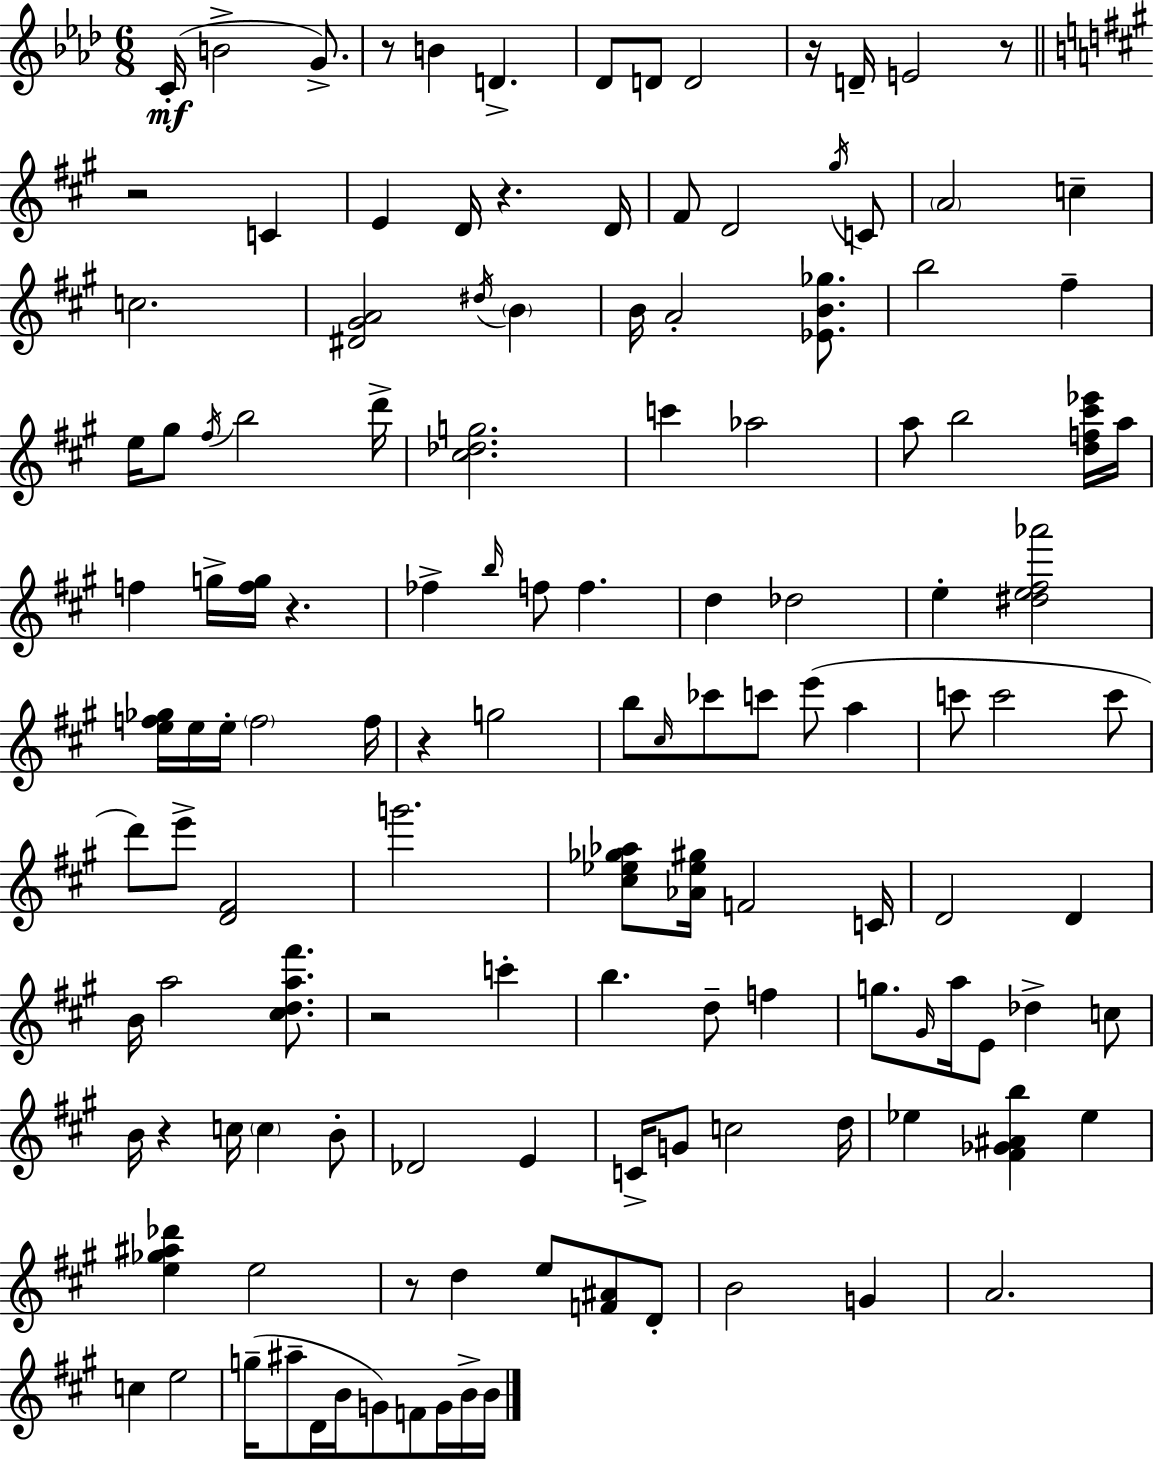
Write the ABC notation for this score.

X:1
T:
M:6/8
L:1/8
K:Fm
(!mf!.C/2 !accent!=B4 !accent!G3/2) | z =B2 !accent!=D3 | D =D =D4 | z/2 !tenuto!=D/2 =E4 z ||
K:A
z4 =C2 | E2 D/2 z3 D/2 | F D4 {/g/2} =C | A4 !tenuto!=c2 |
=c6 | [^DGA]4 {/^d/2} B2 | B/2 .A4 [_EB_g]3/2 | b4 !tenuto!f2 |
e/2 g {/f/2} b4 !accent!d'/2 | [c_d=g]6 | =c'2 _a4 | a b4 [d=fc'_e']/2 a/2 |
=f2 !accent!=g/2 [=f=g]/2 z3 | !accent!_f2 {b/2} =f =f3 | d2 _d4 | .e2 [^def_a']4 |
[e=f_g]/2 e/2 .e/2 =f4 =f/2 | z2 =g4 | b {c/2} _c' =c' (e' a2 | =c' =c'4 =c' |
d') !accent!e' [DF]4 | =g'6 | [c_e_g_a] [_A_e^g]/2 =F4 =C/2 | D4 D2 |
B/2 a4 [cdaf']3/2 | z4 .=c'2 | b3 !tenuto!d =f2 | =g3/2 {^G/2} a/2 E !accent!_d2 =c |
B/2 z2 =c/2 =c2 .B | _D4 E2 | !accent!=C/2 =G =c4 d/2 | _e2 [F_G^Ab]2 _e2 |
[e_g^a_d']2 e4 | z d2 e [=F^A] .D | B4 =G2 | A6 |
=c2 e4 | (!tenuto!=g/2 !tenuto!^a D/2 B/2 =G) =F =G/2 !accent!B/2 B/2 |]